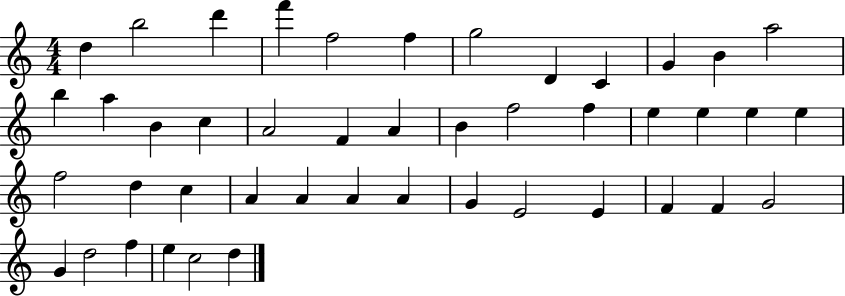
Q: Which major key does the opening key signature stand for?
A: C major